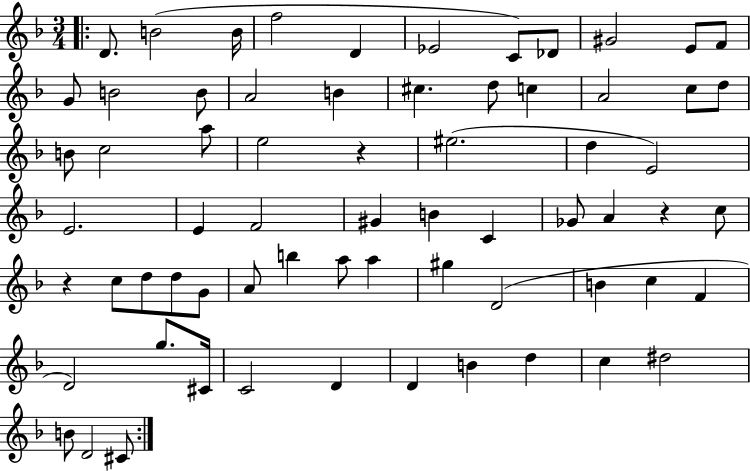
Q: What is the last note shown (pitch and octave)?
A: C#4